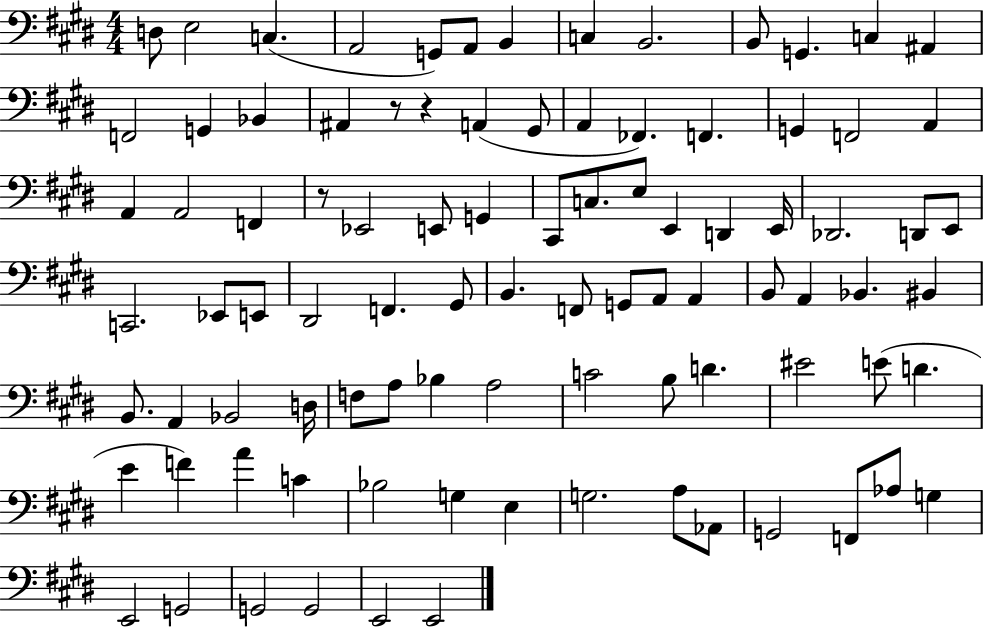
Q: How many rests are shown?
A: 3